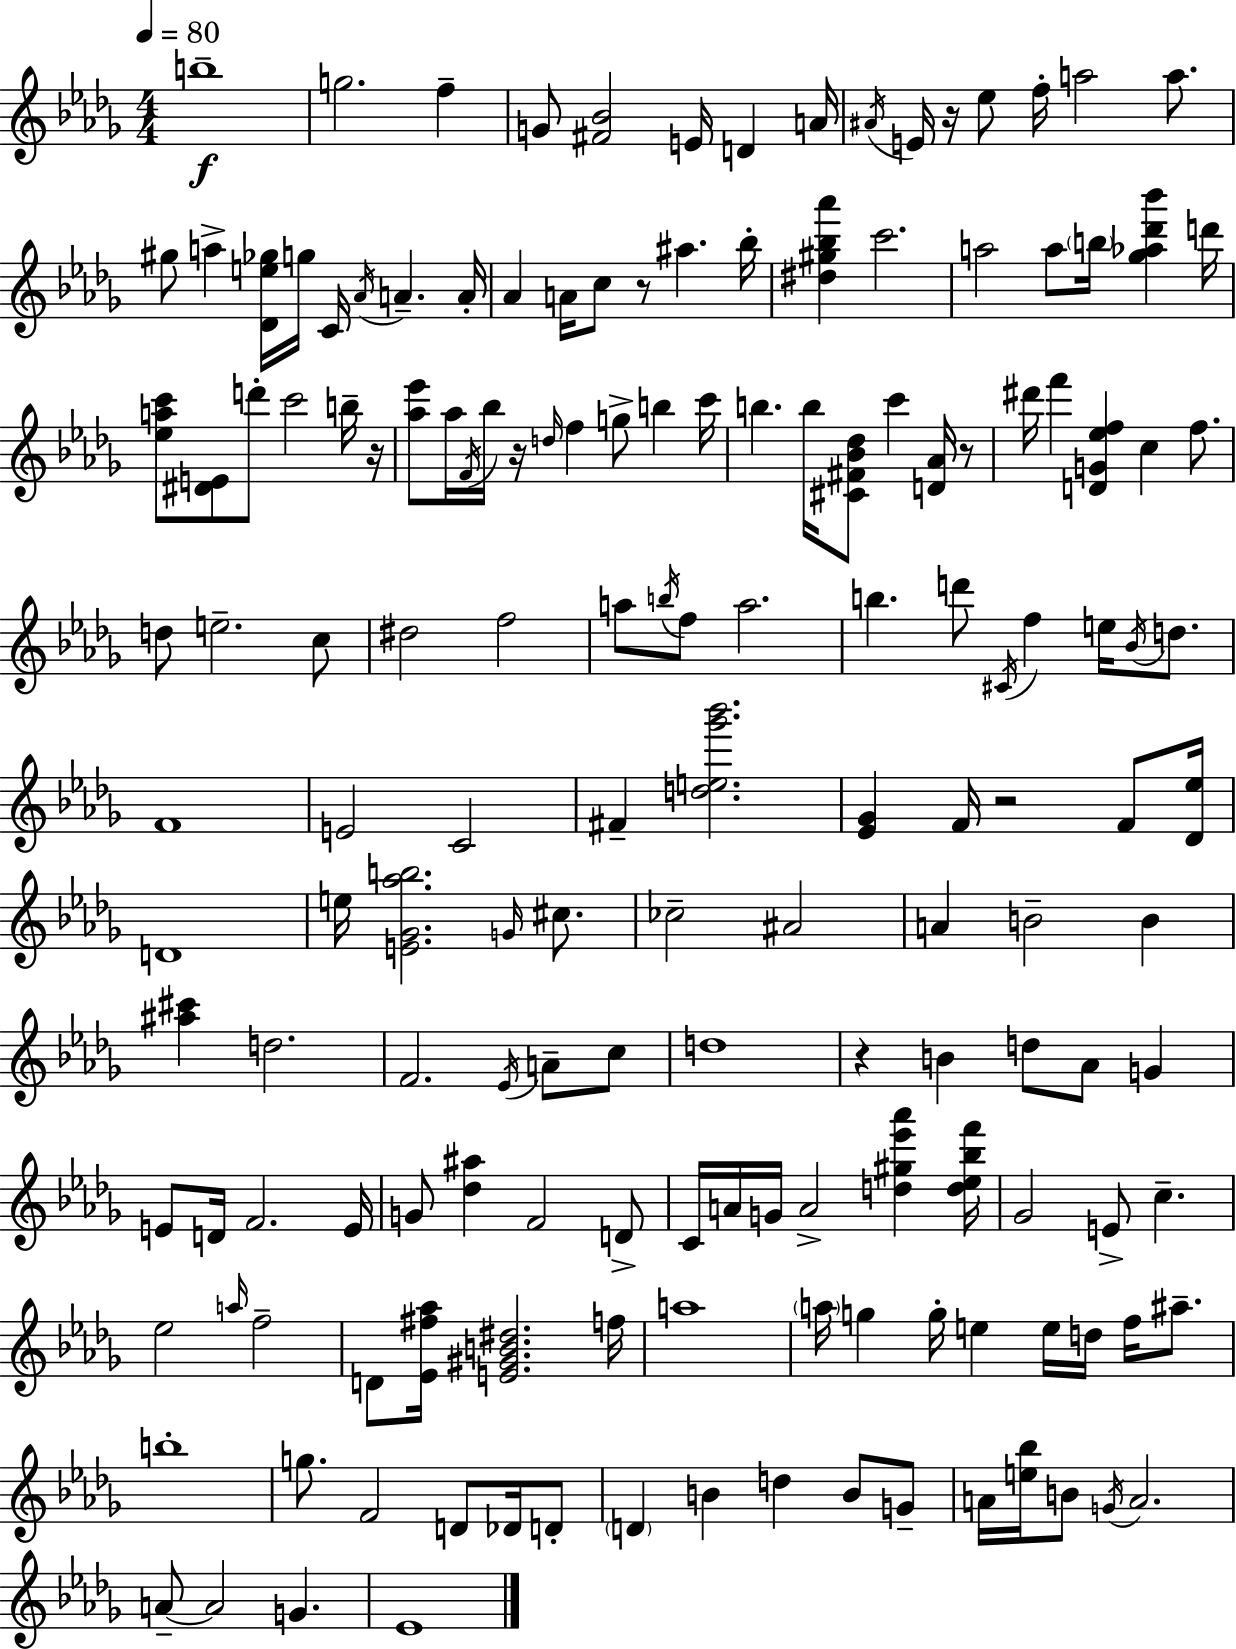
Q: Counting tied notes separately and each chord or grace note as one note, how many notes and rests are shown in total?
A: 164